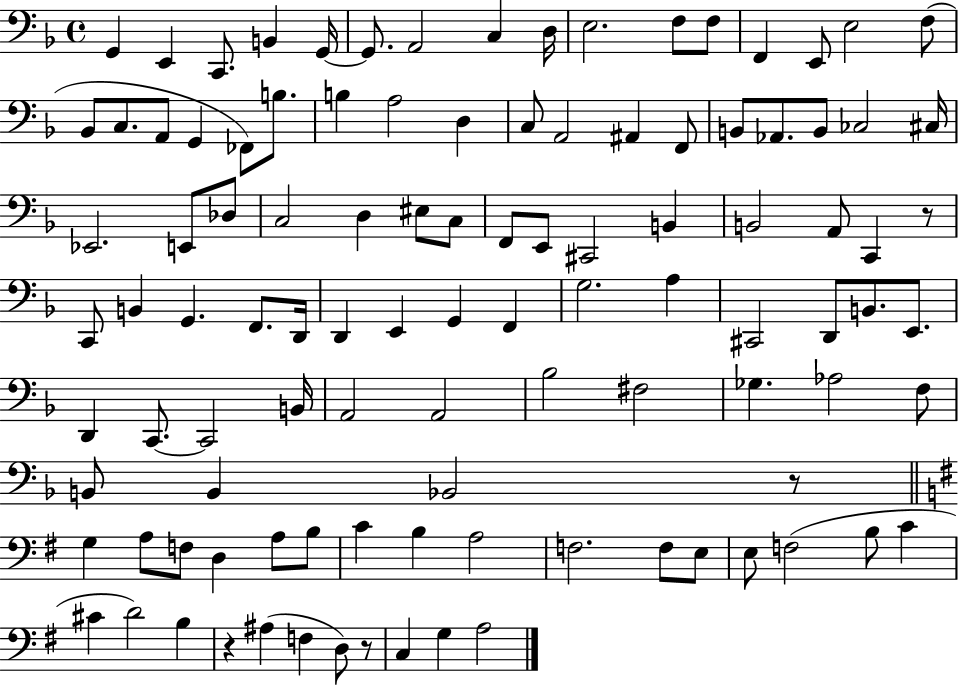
{
  \clef bass
  \time 4/4
  \defaultTimeSignature
  \key f \major
  g,4 e,4 c,8. b,4 g,16~ | g,8. a,2 c4 d16 | e2. f8 f8 | f,4 e,8 e2 f8( | \break bes,8 c8. a,8 g,4 fes,8) b8. | b4 a2 d4 | c8 a,2 ais,4 f,8 | b,8 aes,8. b,8 ces2 cis16 | \break ees,2. e,8 des8 | c2 d4 eis8 c8 | f,8 e,8 cis,2 b,4 | b,2 a,8 c,4 r8 | \break c,8 b,4 g,4. f,8. d,16 | d,4 e,4 g,4 f,4 | g2. a4 | cis,2 d,8 b,8. e,8. | \break d,4 c,8.~ c,2 b,16 | a,2 a,2 | bes2 fis2 | ges4. aes2 f8 | \break b,8 b,4 bes,2 r8 | \bar "||" \break \key e \minor g4 a8 f8 d4 a8 b8 | c'4 b4 a2 | f2. f8 e8 | e8 f2( b8 c'4 | \break cis'4 d'2) b4 | r4 ais4( f4 d8) r8 | c4 g4 a2 | \bar "|."
}